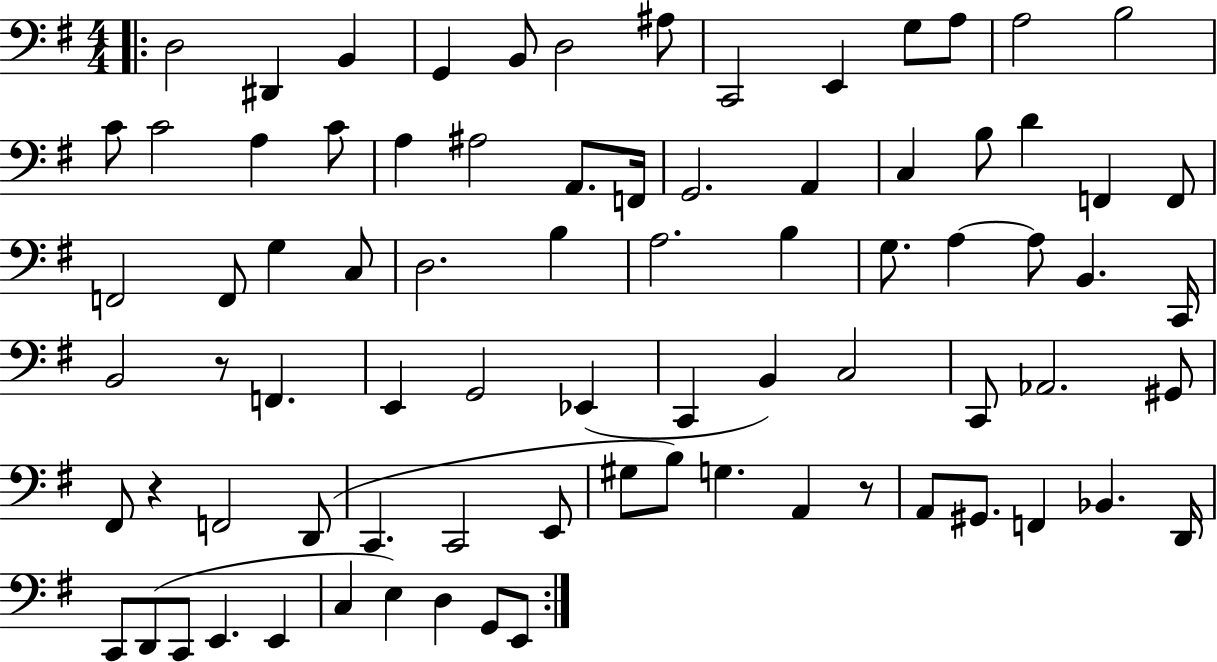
D3/h D#2/q B2/q G2/q B2/e D3/h A#3/e C2/h E2/q G3/e A3/e A3/h B3/h C4/e C4/h A3/q C4/e A3/q A#3/h A2/e. F2/s G2/h. A2/q C3/q B3/e D4/q F2/q F2/e F2/h F2/e G3/q C3/e D3/h. B3/q A3/h. B3/q G3/e. A3/q A3/e B2/q. C2/s B2/h R/e F2/q. E2/q G2/h Eb2/q C2/q B2/q C3/h C2/e Ab2/h. G#2/e F#2/e R/q F2/h D2/e C2/q. C2/h E2/e G#3/e B3/e G3/q. A2/q R/e A2/e G#2/e. F2/q Bb2/q. D2/s C2/e D2/e C2/e E2/q. E2/q C3/q E3/q D3/q G2/e E2/e